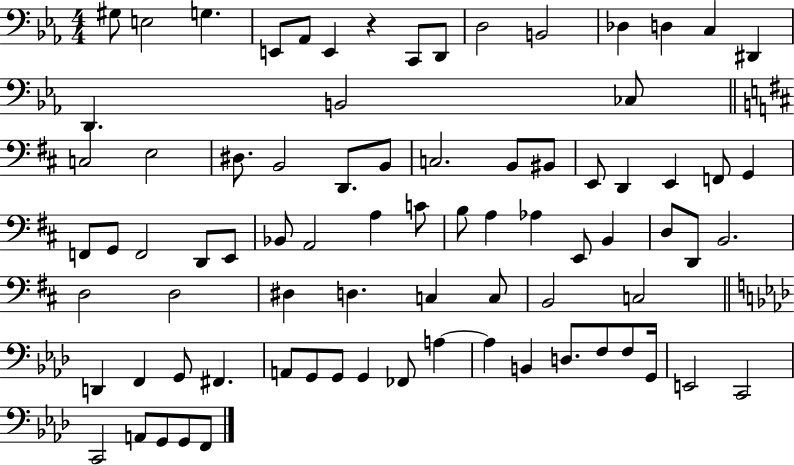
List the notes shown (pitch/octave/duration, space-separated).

G#3/e E3/h G3/q. E2/e Ab2/e E2/q R/q C2/e D2/e D3/h B2/h Db3/q D3/q C3/q D#2/q D2/q. B2/h Cb3/e C3/h E3/h D#3/e. B2/h D2/e. B2/e C3/h. B2/e B#2/e E2/e D2/q E2/q F2/e G2/q F2/e G2/e F2/h D2/e E2/e Bb2/e A2/h A3/q C4/e B3/e A3/q Ab3/q E2/e B2/q D3/e D2/e B2/h. D3/h D3/h D#3/q D3/q. C3/q C3/e B2/h C3/h D2/q F2/q G2/e F#2/q. A2/e G2/e G2/e G2/q Fb2/e A3/q A3/q B2/q D3/e. F3/e F3/e G2/s E2/h C2/h C2/h A2/e G2/e G2/e F2/e